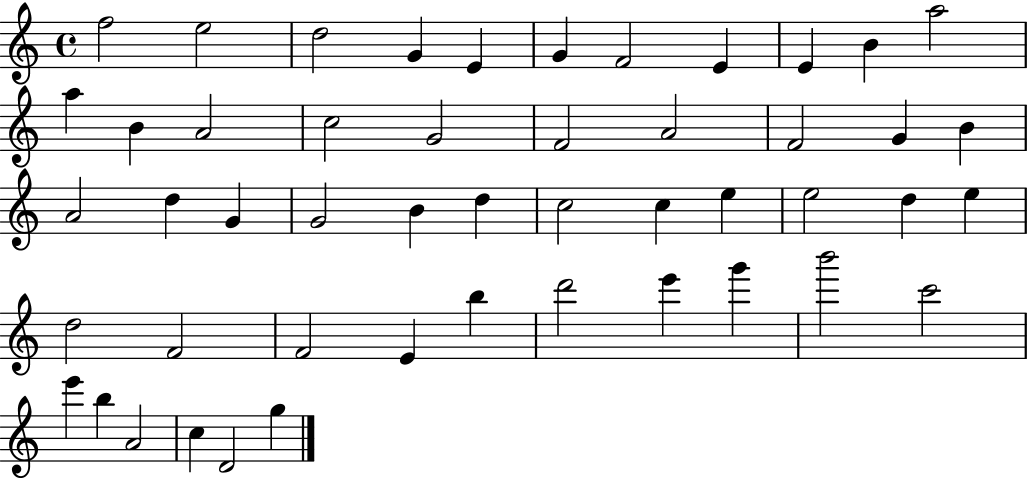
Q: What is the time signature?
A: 4/4